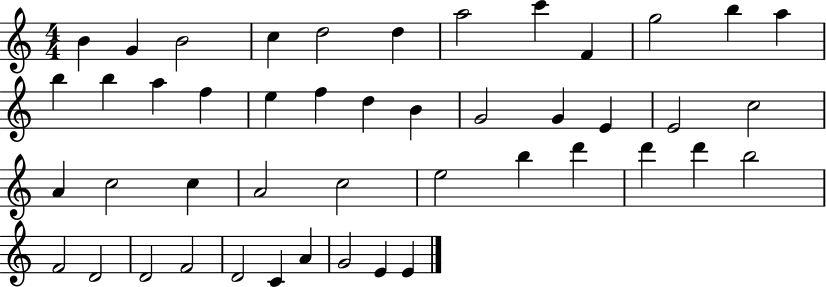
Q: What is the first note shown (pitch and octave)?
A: B4